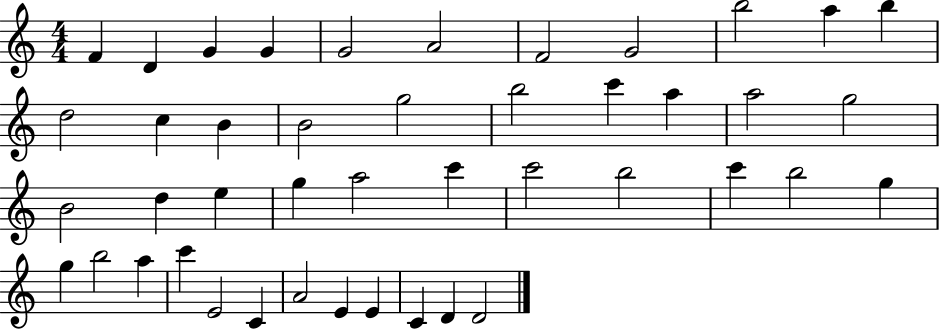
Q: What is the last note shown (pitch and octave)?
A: D4